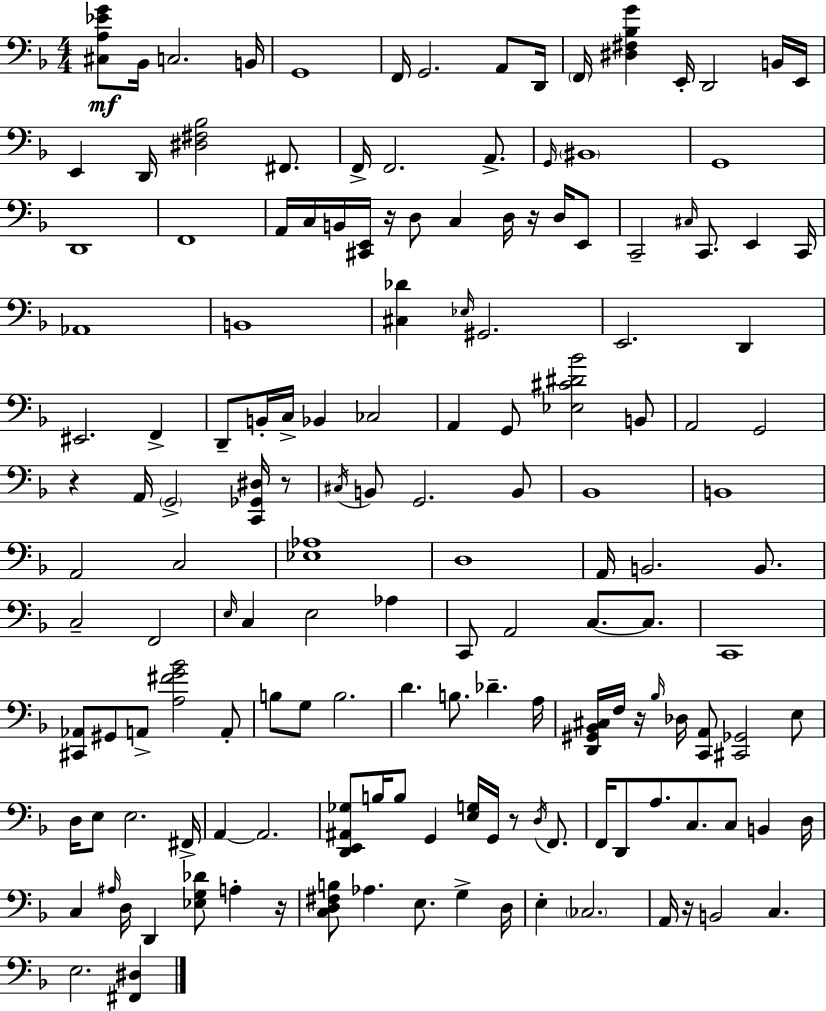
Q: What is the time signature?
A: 4/4